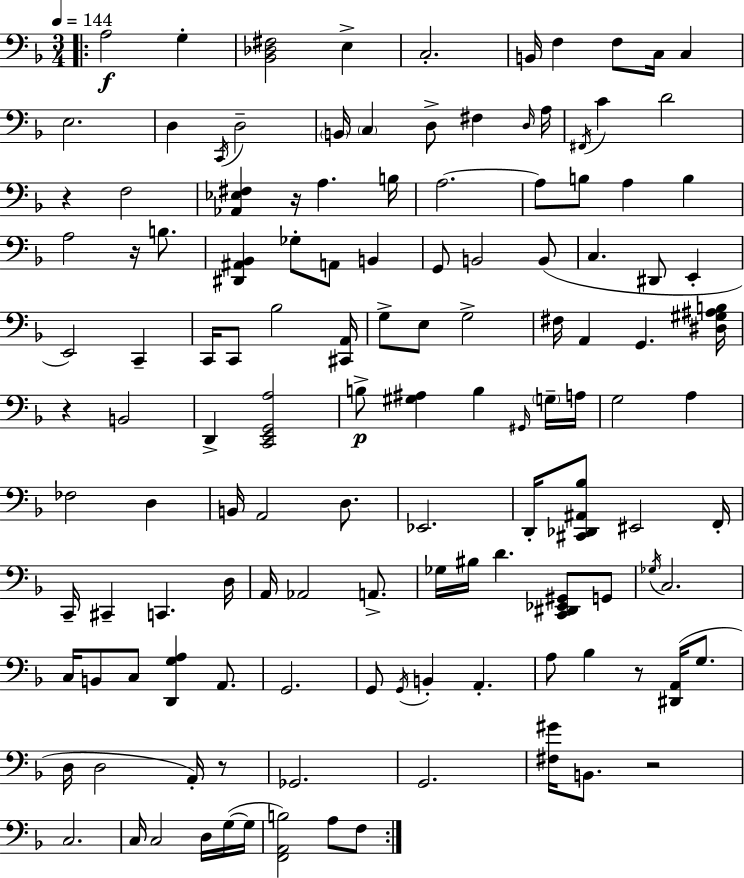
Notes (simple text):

A3/h G3/q [Bb2,Db3,F#3]/h E3/q C3/h. B2/s F3/q F3/e C3/s C3/q E3/h. D3/q {C2/s} D3/h B2/s C3/q D3/e F#3/q {D3/s} A3/s {F#2/s} C4/q D4/h R/q F3/h [Ab2,Eb3,F#3]/q R/s A3/q. B3/s A3/h. A3/e B3/e A3/q B3/q A3/h R/s B3/e. [D#2,A#2,Bb2]/q Gb3/e A2/e B2/q G2/e B2/h B2/e C3/q. D#2/e E2/q E2/h C2/q C2/s C2/e Bb3/h [C#2,A2]/s G3/e E3/e G3/h F#3/s A2/q G2/q. [D#3,G#3,A#3,B3]/s R/q B2/h D2/q [C2,E2,G2,A3]/h B3/e [G#3,A#3]/q B3/q {G#2/s} G3/s A3/s G3/h A3/q Fb3/h D3/q B2/s A2/h D3/e. Eb2/h. D2/s [C#2,Db2,A#2,Bb3]/e E#2/h F2/s C2/s C#2/q C2/q. D3/s A2/s Ab2/h A2/e. Gb3/s B#3/s D4/q. [C2,D#2,Eb2,G#2]/e G2/e {Gb3/s} C3/h. C3/s B2/e C3/e [D2,G3,A3]/q A2/e. G2/h. G2/e {G2/s} B2/q A2/q. A3/e Bb3/q R/e [D#2,A2]/s G3/e. D3/s D3/h A2/s R/e Gb2/h. G2/h. [F#3,G#4]/s B2/e. R/h C3/h. C3/s C3/h D3/s G3/s G3/s [F2,A2,B3]/h A3/e F3/e